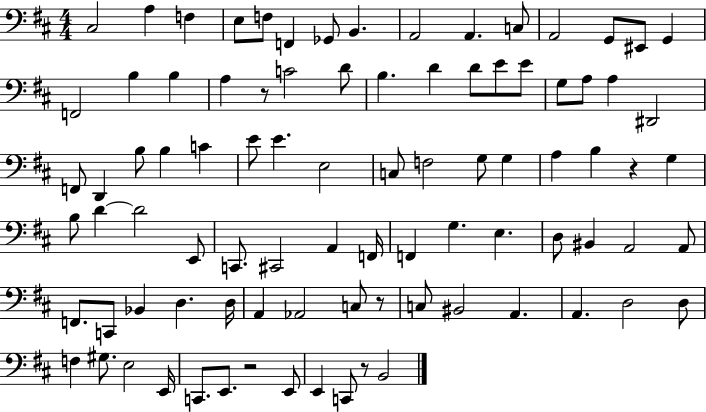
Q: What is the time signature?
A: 4/4